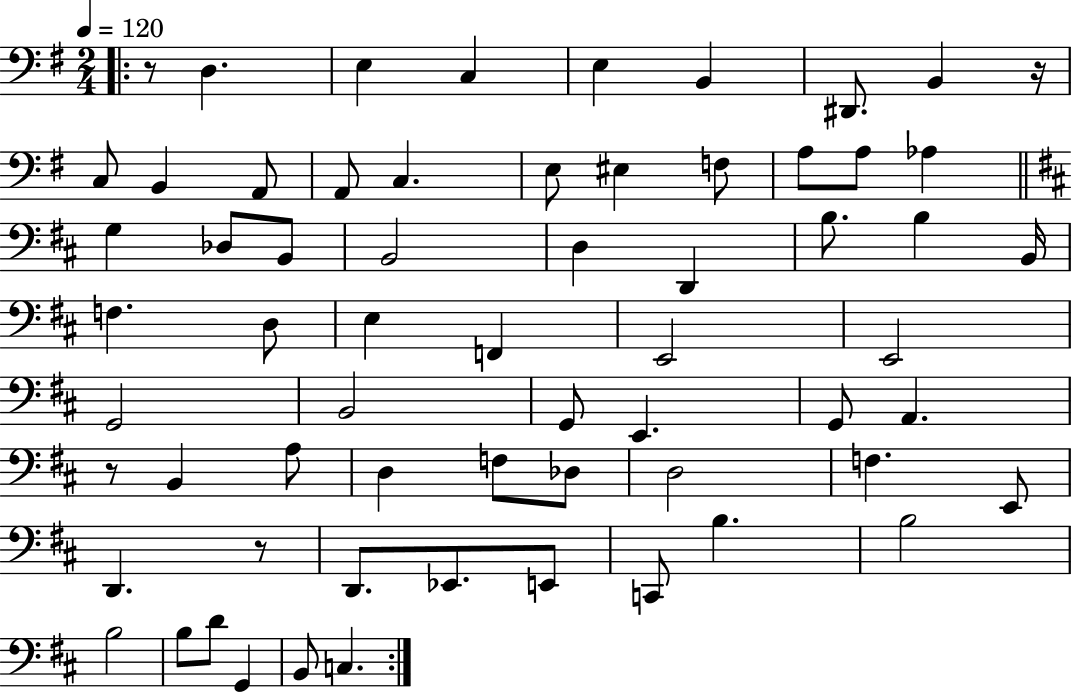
R/e D3/q. E3/q C3/q E3/q B2/q D#2/e. B2/q R/s C3/e B2/q A2/e A2/e C3/q. E3/e E#3/q F3/e A3/e A3/e Ab3/q G3/q Db3/e B2/e B2/h D3/q D2/q B3/e. B3/q B2/s F3/q. D3/e E3/q F2/q E2/h E2/h G2/h B2/h G2/e E2/q. G2/e A2/q. R/e B2/q A3/e D3/q F3/e Db3/e D3/h F3/q. E2/e D2/q. R/e D2/e. Eb2/e. E2/e C2/e B3/q. B3/h B3/h B3/e D4/e G2/q B2/e C3/q.